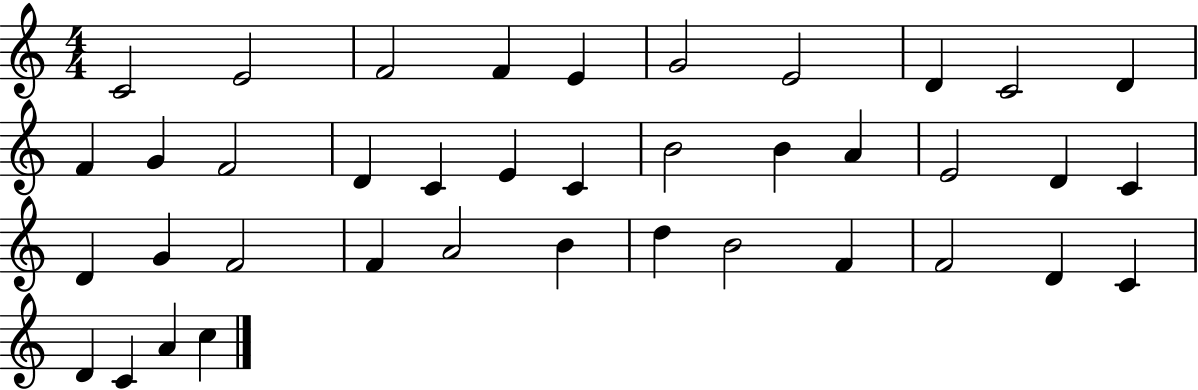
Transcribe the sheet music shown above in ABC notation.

X:1
T:
M:4/4
L:1/8
K:C
C4 E4 | F4 F2 E2 | G4 E4 | D2 C4 D2 |
F2 G2 F4 | D2 C2 E2 C2 | B4 B2 A2 | E4 D2 C2 |
D2 G2 F4 | F2 A4 B2 | d2 B4 F2 | F4 D2 C2 |
D2 C2 A2 c2 |]